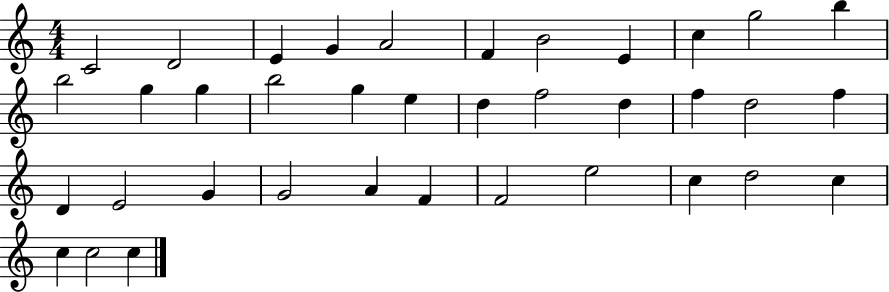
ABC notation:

X:1
T:
M:4/4
L:1/8
K:C
C4 D4 | E2 G2 A4 | F2 B4 E2 | c2 g4 b2 |
b4 g2 g2 | b4 g2 e2 | d2 f4 d2 | f2 d4 f2 |
D2 E4 G2 | G4 A2 F2 | F4 e4 | c2 d4 c2 |
c2 c4 c2 |]